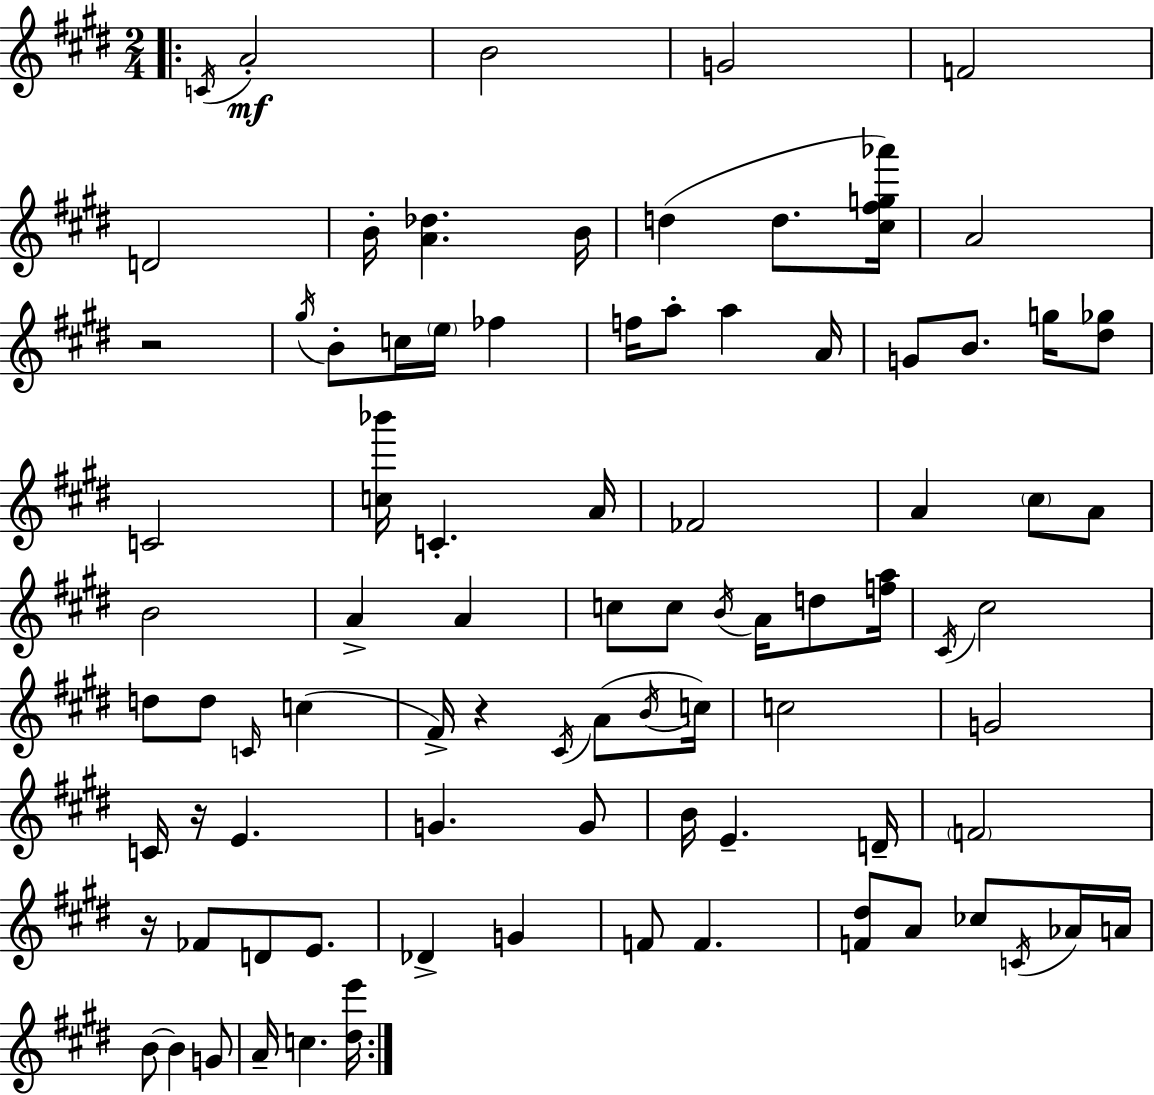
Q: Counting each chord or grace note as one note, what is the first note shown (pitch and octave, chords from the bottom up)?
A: C4